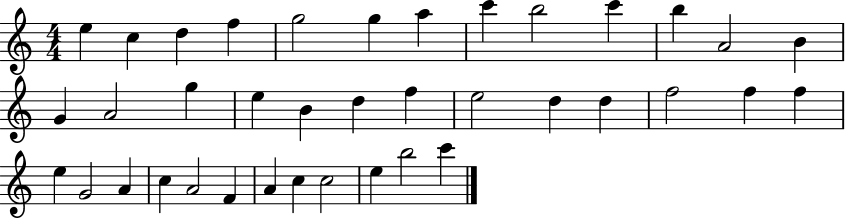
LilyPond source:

{
  \clef treble
  \numericTimeSignature
  \time 4/4
  \key c \major
  e''4 c''4 d''4 f''4 | g''2 g''4 a''4 | c'''4 b''2 c'''4 | b''4 a'2 b'4 | \break g'4 a'2 g''4 | e''4 b'4 d''4 f''4 | e''2 d''4 d''4 | f''2 f''4 f''4 | \break e''4 g'2 a'4 | c''4 a'2 f'4 | a'4 c''4 c''2 | e''4 b''2 c'''4 | \break \bar "|."
}